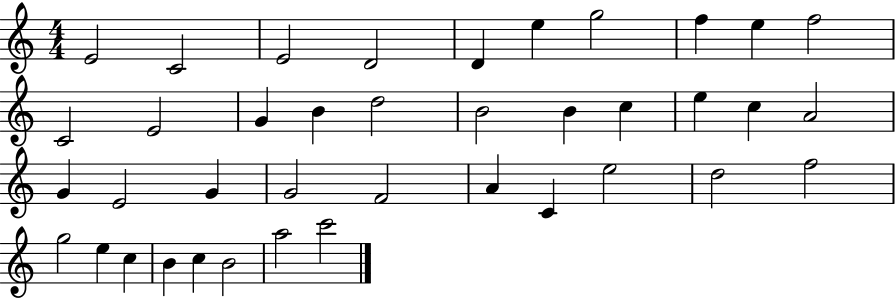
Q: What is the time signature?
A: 4/4